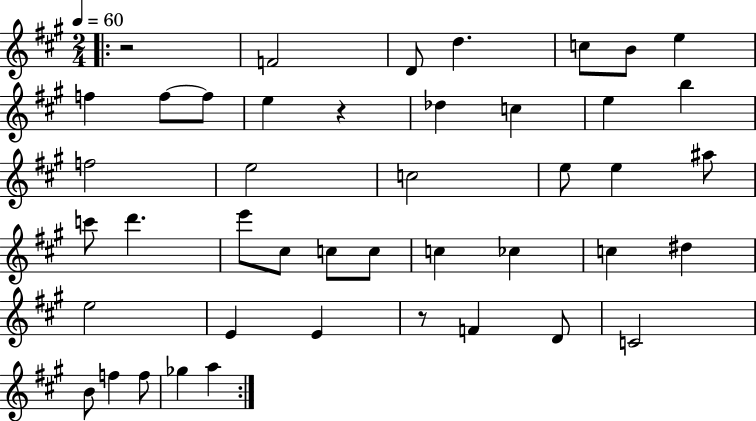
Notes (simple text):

R/h F4/h D4/e D5/q. C5/e B4/e E5/q F5/q F5/e F5/e E5/q R/q Db5/q C5/q E5/q B5/q F5/h E5/h C5/h E5/e E5/q A#5/e C6/e D6/q. E6/e C#5/e C5/e C5/e C5/q Cb5/q C5/q D#5/q E5/h E4/q E4/q R/e F4/q D4/e C4/h B4/e F5/q F5/e Gb5/q A5/q